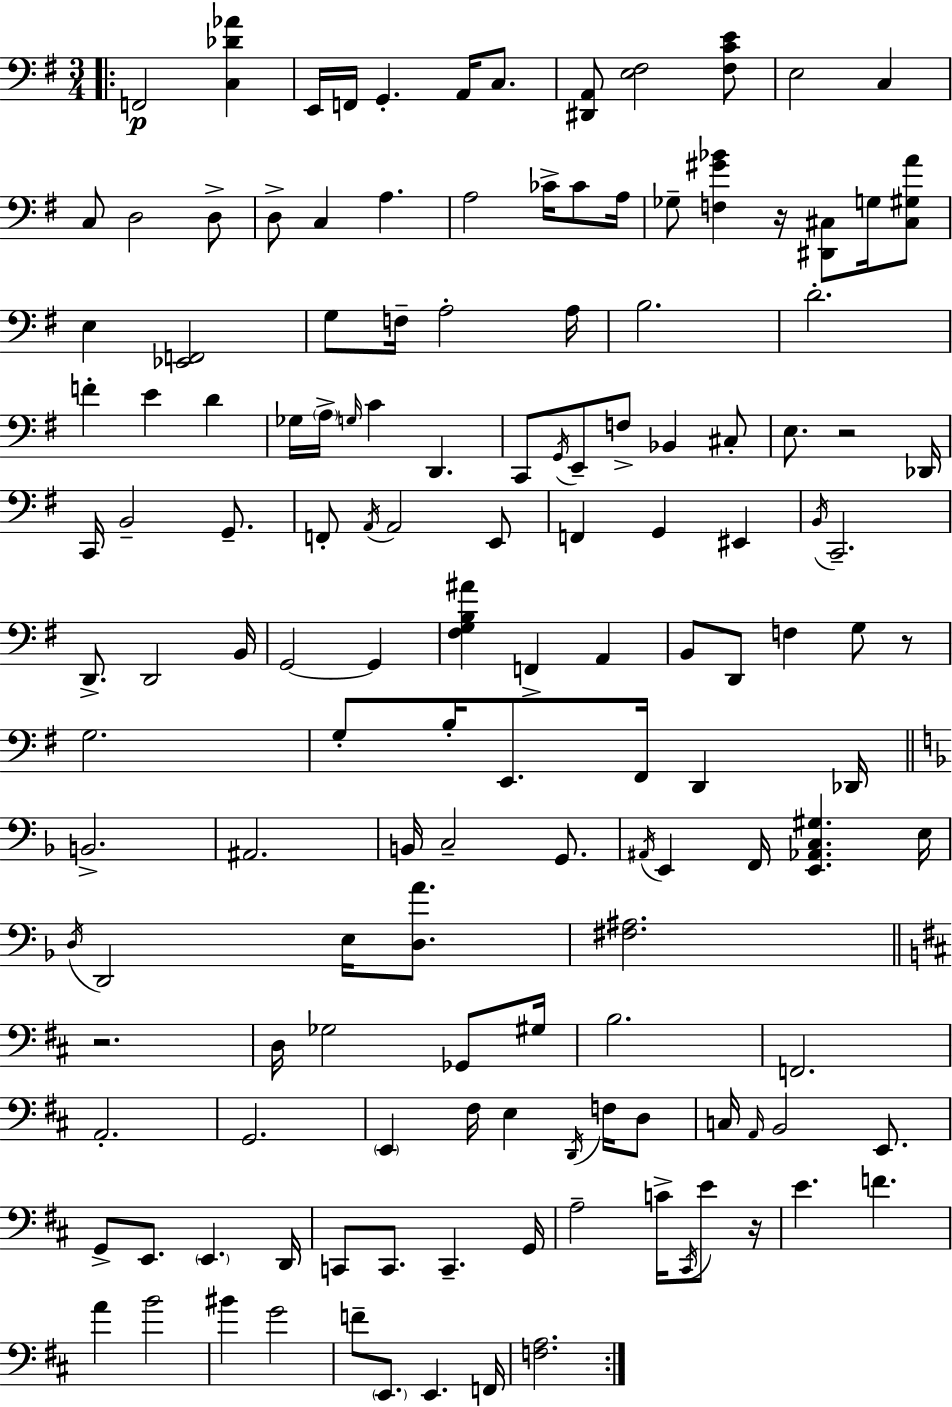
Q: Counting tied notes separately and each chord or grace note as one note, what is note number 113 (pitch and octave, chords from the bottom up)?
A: A2